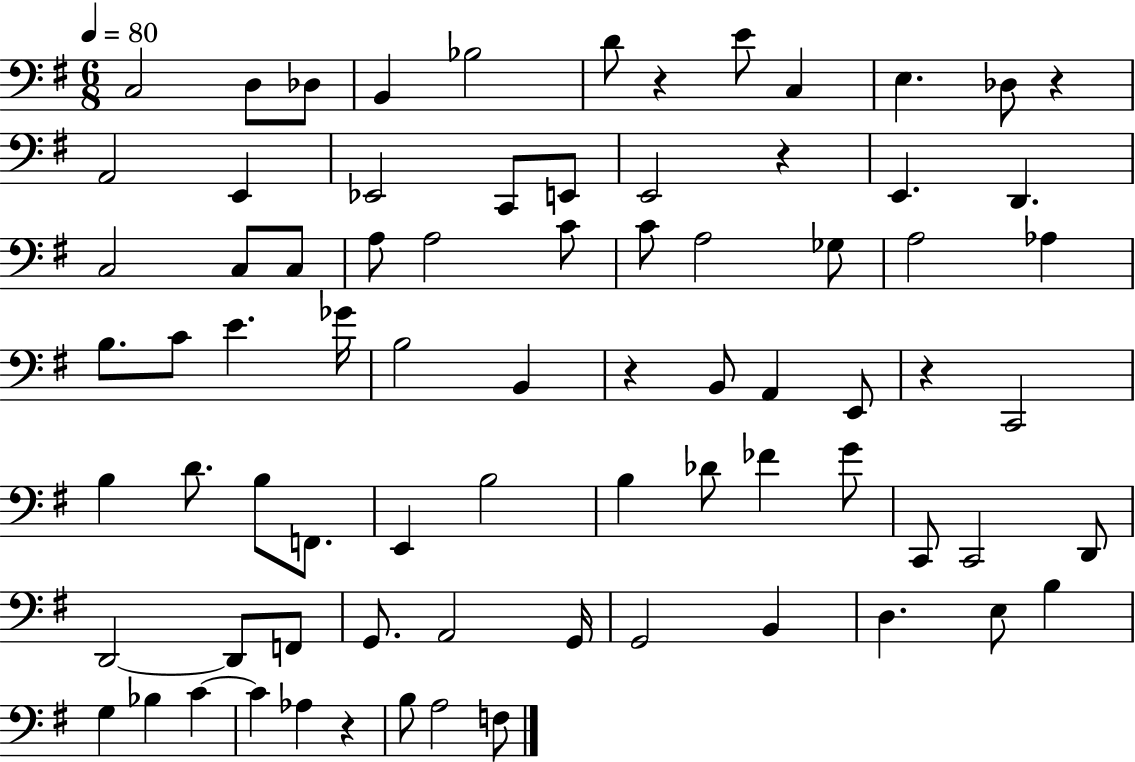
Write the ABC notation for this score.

X:1
T:
M:6/8
L:1/8
Q:1/4=80
K:G clef=bass
C,4 D, _D, | B,,2 _B,4 | D z2 E C,2 | E,3 _D, z2 |
A,,4 E,,2 | _E,,4 C,, =E,, | E,,4 z2 | E,,3 D,,3 |
C,4 C, C, | A, A,4 C | C A,4 _G, | A,4 _A,2 |
B,3/2 C E3 _G/2 | B,4 B,,2 | z2 B,, A,,2 E,, | z2 C,,4 |
B,2 D3/2 B, =F,,3/2 | E,,2 B,4 | B,2 _D _F2 G | C,, C,,4 D,, |
D,,4- D,, =F,, | G,,3/2 A,,4 G,,/2 | G,,4 B,,2 | D,3 E, B,2 |
G,2 _B,2 C2- | C2 _A,2 z2 | B, A,4 =F, |]